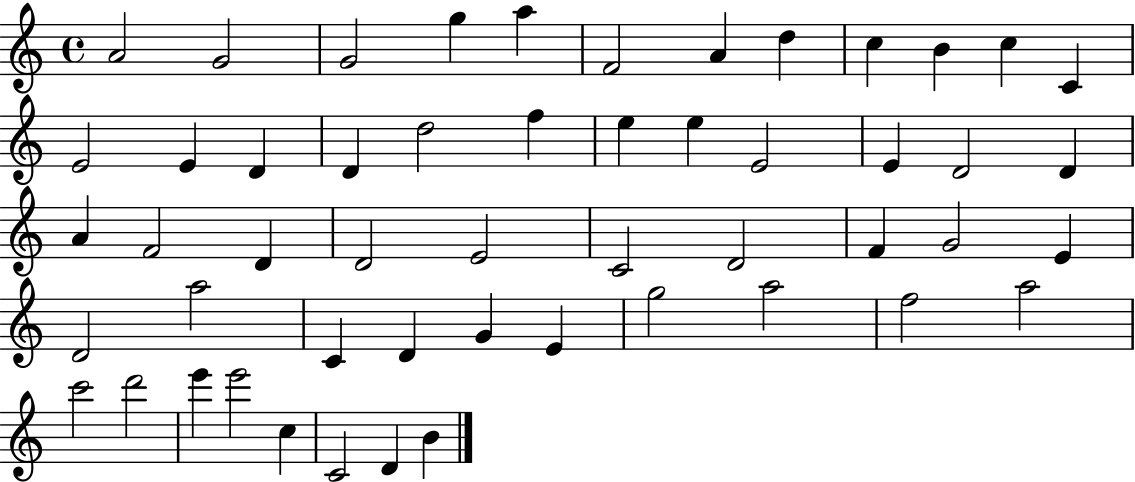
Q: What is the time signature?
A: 4/4